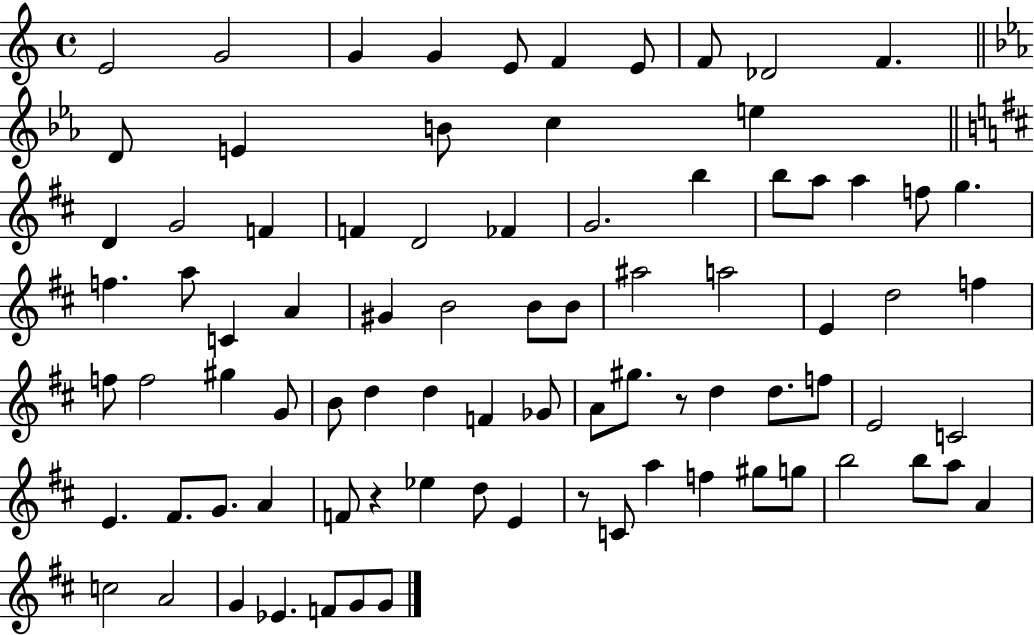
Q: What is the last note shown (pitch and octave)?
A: G4